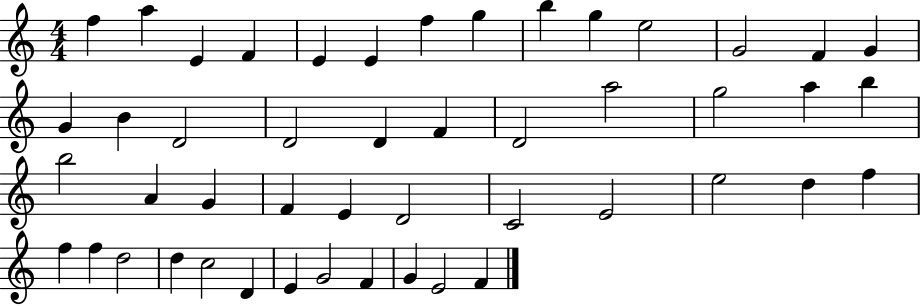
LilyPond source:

{
  \clef treble
  \numericTimeSignature
  \time 4/4
  \key c \major
  f''4 a''4 e'4 f'4 | e'4 e'4 f''4 g''4 | b''4 g''4 e''2 | g'2 f'4 g'4 | \break g'4 b'4 d'2 | d'2 d'4 f'4 | d'2 a''2 | g''2 a''4 b''4 | \break b''2 a'4 g'4 | f'4 e'4 d'2 | c'2 e'2 | e''2 d''4 f''4 | \break f''4 f''4 d''2 | d''4 c''2 d'4 | e'4 g'2 f'4 | g'4 e'2 f'4 | \break \bar "|."
}